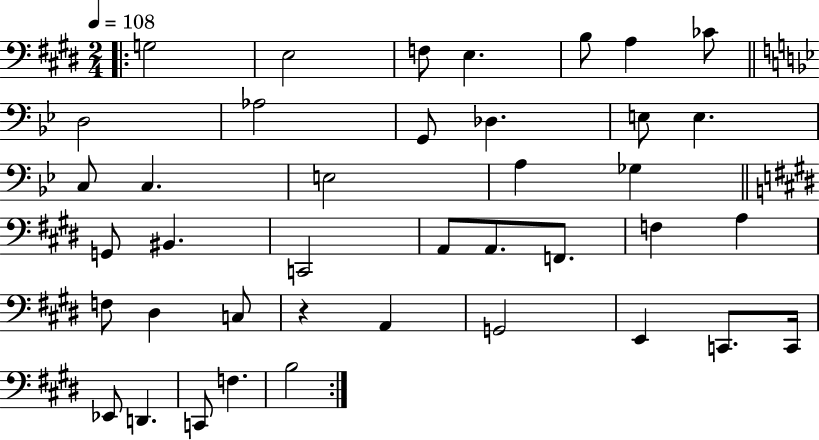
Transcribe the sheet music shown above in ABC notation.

X:1
T:
M:2/4
L:1/8
Q:1/4=108
K:E clef=bass
|: =G,4 | E,4 | =F, E,3 | B, A,2 _C ||
K:Gm clef=bass
D,4 | _A,4 | G,, _D,3 | =E, =E,3 |
C, C,3 | =E,4 | A,2 _G,2 ||
K:E clef=bass
=G,, ^B,,3 | =C,,4 | A,, A,,3/2 =F,,3/2 | =F,2 A,2 |
=F, D,2 =C, | z2 A,,2 | =G,,4 | E,,2 =C,,3/2 =C,,/2 |
_E,, =D,,3 | =C,, =F,3 | B,4 :|